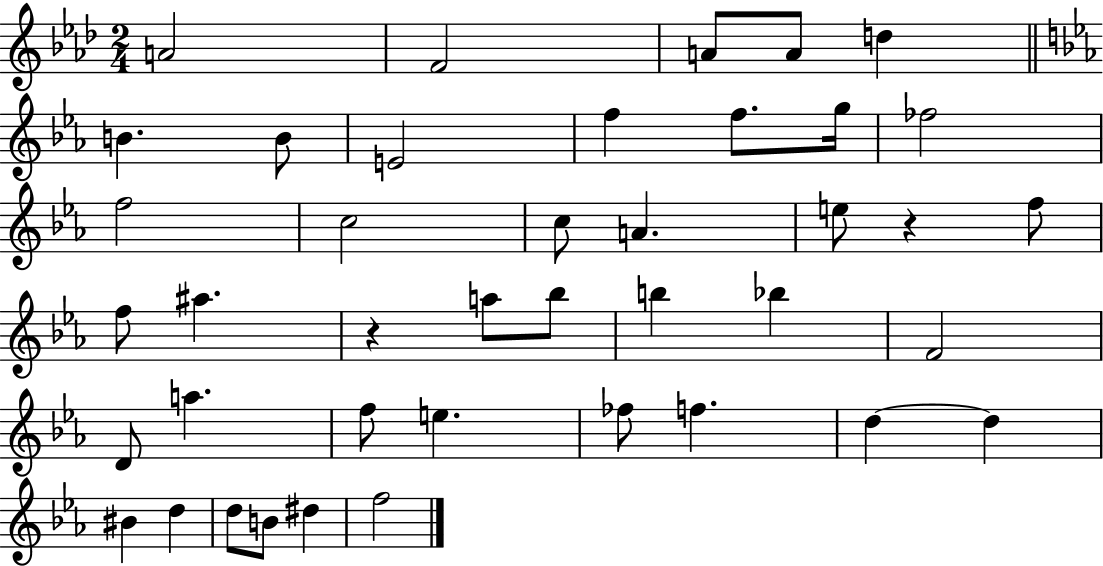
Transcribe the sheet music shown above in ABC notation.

X:1
T:
M:2/4
L:1/8
K:Ab
=A4 | F4 | =A =A =d2 ||
K:Eb
=B3 =B | =E4 | f2 f3/2 g/2 | _f4 |
f4 | c4 | c =A3 | =e z2 f |
f ^a3 | z2 =a b | =b2 _b2 | F4 |
D =a3 | f =e3 | _f =f3 | d2- d2 |
^B2 d2 | d =B ^d2 | f4 |]